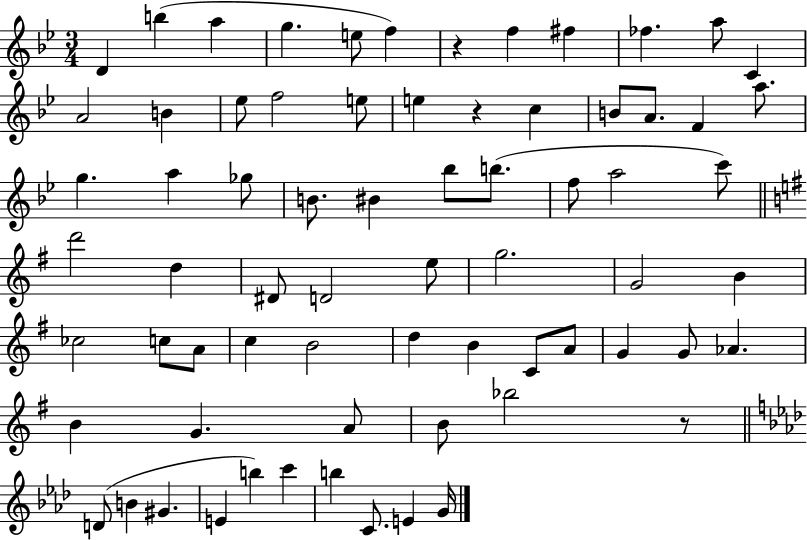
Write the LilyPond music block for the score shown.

{
  \clef treble
  \numericTimeSignature
  \time 3/4
  \key bes \major
  d'4 b''4( a''4 | g''4. e''8 f''4) | r4 f''4 fis''4 | fes''4. a''8 c'4 | \break a'2 b'4 | ees''8 f''2 e''8 | e''4 r4 c''4 | b'8 a'8. f'4 a''8. | \break g''4. a''4 ges''8 | b'8. bis'4 bes''8 b''8.( | f''8 a''2 c'''8) | \bar "||" \break \key g \major d'''2 d''4 | dis'8 d'2 e''8 | g''2. | g'2 b'4 | \break ces''2 c''8 a'8 | c''4 b'2 | d''4 b'4 c'8 a'8 | g'4 g'8 aes'4. | \break b'4 g'4. a'8 | b'8 bes''2 r8 | \bar "||" \break \key f \minor d'8( b'4 gis'4. | e'4 b''4) c'''4 | b''4 c'8. e'4 g'16 | \bar "|."
}